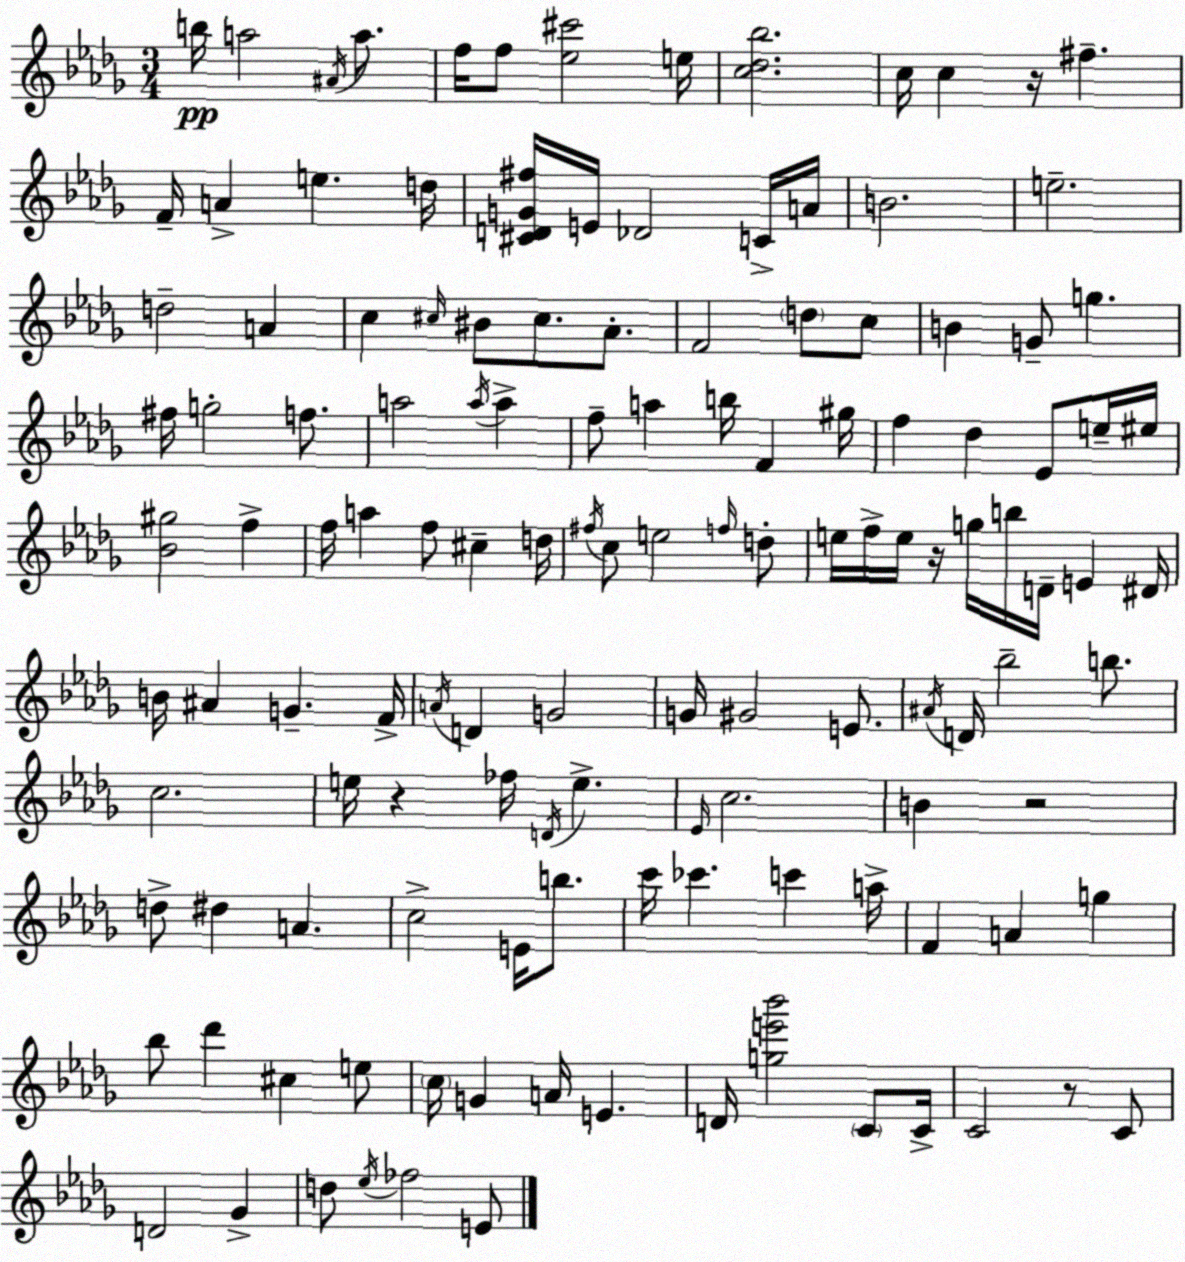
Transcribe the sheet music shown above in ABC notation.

X:1
T:
M:3/4
L:1/8
K:Bbm
!pp!=b/2 =a4 {/^A/2} =a3/2 | f/2 f [e^c']4 =e/2 | [cdb]6 | c/2 c2 z/2 !tenuto!^f3 |
!tenuto!F/2 !accent!=A2 =e3 =d/2 | [^C=D=G^f]/2 =E/2 _D4 !accent!=C/2 =A/2 | =B6 | !tenuto!=e6 |
!tenuto!=d4 =A2 | c2 {^c/2} ^B ^c3/2 .A3/2 | F4 =d c | =B2 !tenuto!=G =g3 |
^f/2 .=g4 =f3/2 | =a4 {/=a/2} !accent!=a2 | !tenuto!f =a2 =b/2 F2 ^g/2 | f2 d2 E !tenuto!=e/2 ^e/2 |
[B^g]4 !accent!f2 | f/2 =a2 f !tenuto!^c2 =d/2 | {/^f/2} c =e4 {=f/2} .=d | =e/2 !accent!f/2 =e/2 z/2 =g/2 =b/2 !tenuto!=D/2 =E2 ^D/2 |
=B/2 ^A2 !tenuto!=G3 !accent!F/2 | {/=A/2} =D2 =G4 | =G/2 ^G4 =E3/2 | {/^A/2} =D/2 !tenuto!b4 =b3/2 |
c6 | =e/2 z2 _f/2 {/=D/2} !accent!=e3 | {E/2} c6 | =B2 z4 |
!accent!=d ^d2 =A3 | !accent!c4 =E/2 =b3/2 | c'/2 _c'3 =c'2 !accent!=a/2 | F2 =A2 =g2 |
b d'2 ^c2 =e | c/2 =G2 =A/2 =E3 | =D/2 [=g=e'b']4 C !accent!C/2 | C4 z C |
=D4 !accent!G2 | =d {/e/2} _f4 =E |]